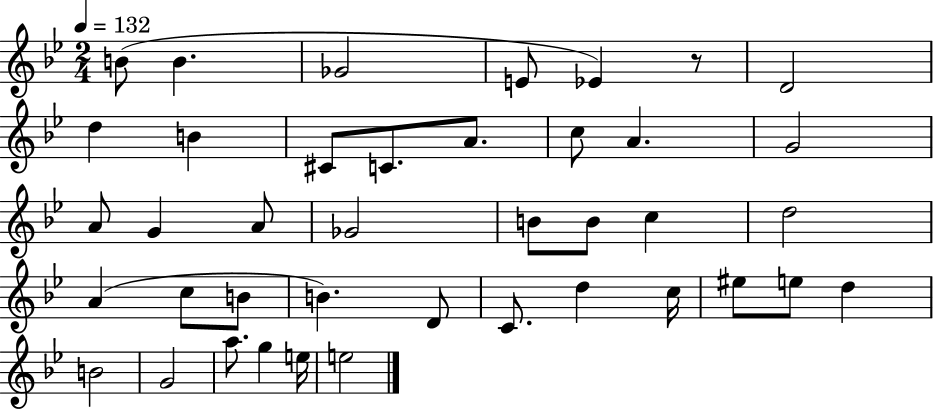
X:1
T:
M:2/4
L:1/8
Q:1/4=132
K:Bb
(=B =B3 | _G4 | =E _E2) z | D4 |
d2 =B2 | ^C =C3/2 A3/2 | c A3 | G4 |
A G2 A | _G4 | =B =B c2 | d4 |
(A2 c =B | =B3) D | C3/2 d2 c/2 | ^e =e d2 |
=B4 | G4 | a3/2 g2 =e/2 | =e4 |]